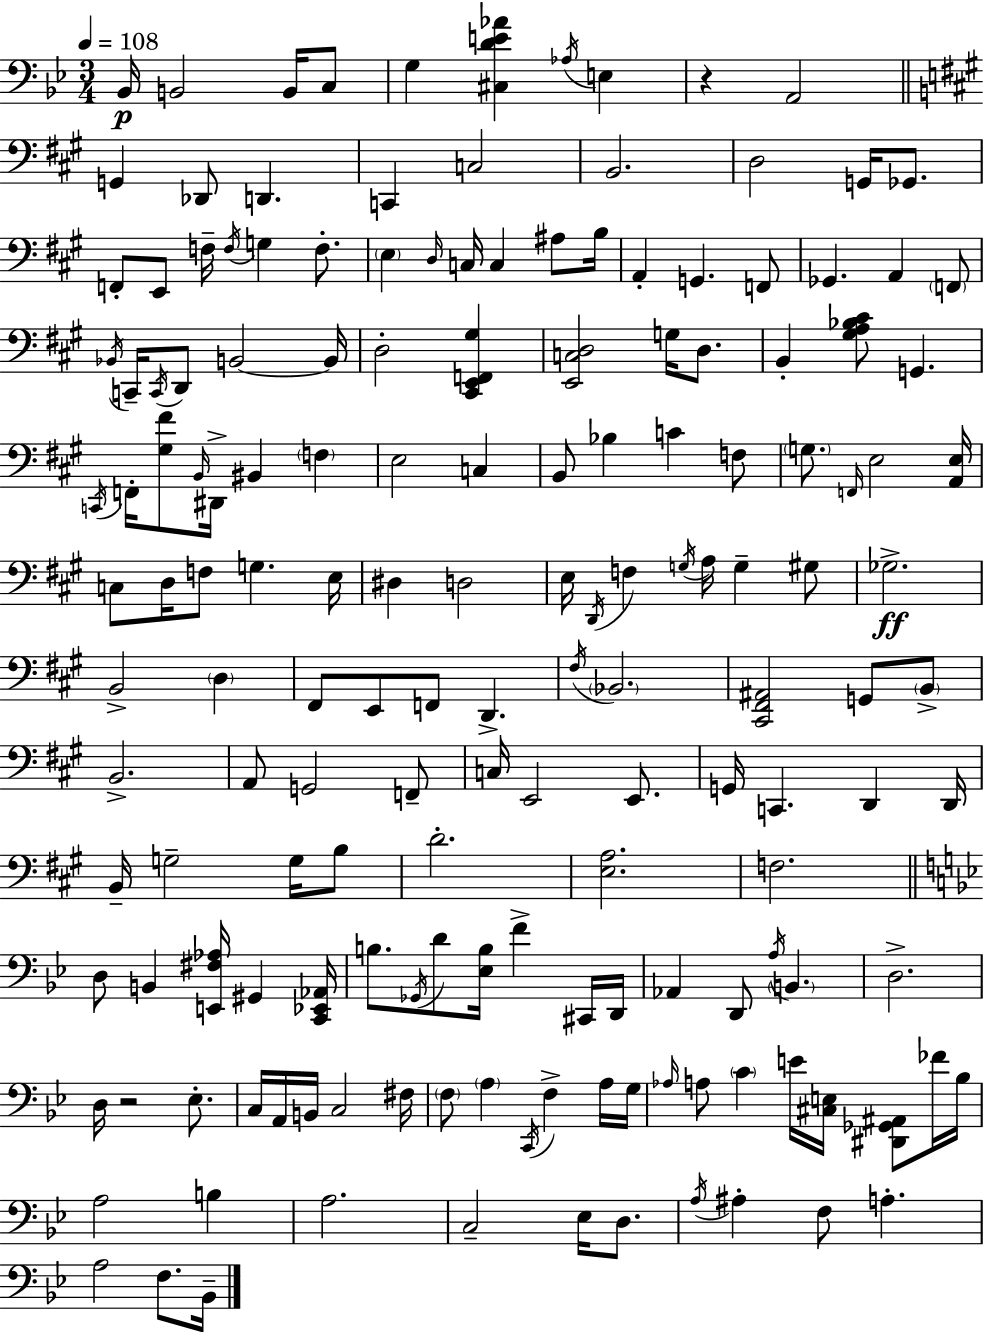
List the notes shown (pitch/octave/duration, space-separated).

Bb2/s B2/h B2/s C3/e G3/q [C#3,D4,E4,Ab4]/q {Ab3/s} E3/q R/q A2/h G2/q Db2/e D2/q. C2/q C3/h B2/h. D3/h G2/s Gb2/e. F2/e E2/e F3/s {F3/s} G3/q F3/e. E3/q {D3/s} C3/s C3/q A#3/e B3/s A2/q G2/q. F2/e Gb2/q. A2/q F2/e {Bb2/s} C2/s {C2/s} D2/e B2/h B2/s D3/h [C#2,E2,F2,G#3]/q [E2,C3,D3]/h G3/s D3/e. B2/q [G#3,A3,Bb3,C#4]/e G2/q. {C2/s} F2/s [G#3,F#4]/e {B2/s} D#2/s B#2/q F3/q E3/h C3/q B2/e Bb3/q C4/q F3/e G3/e. {F2/s} E3/h [A2,E3]/s C3/e D3/s F3/e G3/q. E3/s D#3/q D3/h E3/s {D2/s} F3/q {G3/s} A3/s G3/q G#3/e Gb3/h. B2/h D3/q F#2/e E2/e F2/e D2/q. {F#3/s} Bb2/h. [C#2,F#2,A#2]/h G2/e B2/e B2/h. A2/e G2/h F2/e C3/s E2/h E2/e. G2/s C2/q. D2/q D2/s B2/s G3/h G3/s B3/e D4/h. [E3,A3]/h. F3/h. D3/e B2/q [E2,F#3,Ab3]/s G#2/q [C2,Eb2,Ab2]/s B3/e. {Gb2/s} D4/e [Eb3,B3]/s F4/q C#2/s D2/s Ab2/q D2/e {A3/s} B2/q. D3/h. D3/s R/h Eb3/e. C3/s A2/s B2/s C3/h F#3/s F3/e A3/q {C2/s} F3/q A3/s G3/s {Ab3/s} A3/e C4/q E4/s [C#3,E3]/s [D#2,Gb2,A#2]/e Fb4/s Bb3/s A3/h B3/q A3/h. C3/h Eb3/s D3/e. {A3/s} A#3/q F3/e A3/q. A3/h F3/e. Bb2/s